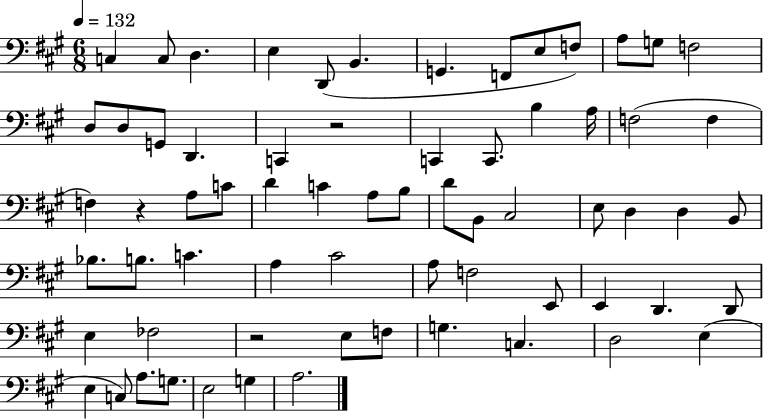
X:1
T:
M:6/8
L:1/8
Q:1/4=132
K:A clef=bass
=C,2 =C, D,3 | E,2 (D,, B,,3 | =G,,3 =F,, E, =F,) | A, =G, =F,4 |
D, D, =G,, D,,3 | =C,,2 z4 | =C,,2 =C,,3/2 B,2 A,/2 | (=F,4 =F,2 |
=F,2) z2 A, =C | D2 =C2 A, B, | D B,, C,4 | E, D,2 D,2 B,, |
_B,3/2 =B,3/2 =C3 | A,2 C4 | A, =F,4 E,, | E,,2 D,,3 D,, |
E,2 _F,4 | z4 E, =F, | =G,3 =C,3 | D,4 (E,2 |
E,2 =C,) A,3/2 =G,3/2 | E,4 =G,2 | A,6 |]